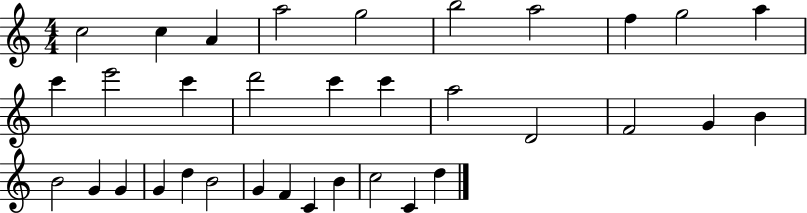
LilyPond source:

{
  \clef treble
  \numericTimeSignature
  \time 4/4
  \key c \major
  c''2 c''4 a'4 | a''2 g''2 | b''2 a''2 | f''4 g''2 a''4 | \break c'''4 e'''2 c'''4 | d'''2 c'''4 c'''4 | a''2 d'2 | f'2 g'4 b'4 | \break b'2 g'4 g'4 | g'4 d''4 b'2 | g'4 f'4 c'4 b'4 | c''2 c'4 d''4 | \break \bar "|."
}